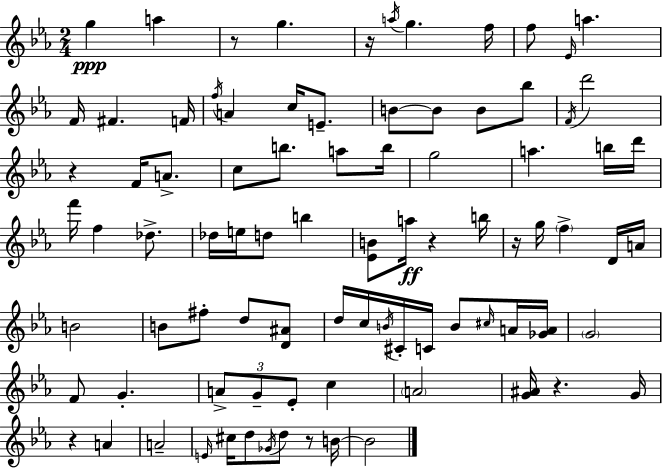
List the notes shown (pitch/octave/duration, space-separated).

G5/q A5/q R/e G5/q. R/s {A5/s} G5/q. F5/s F5/e {Eb4/s} A5/q. F4/s F#4/q. F4/s {F5/s} A4/q C5/s E4/e. B4/e B4/e B4/e Bb5/e {F4/s} D6/h R/q F4/s A4/e. C5/e B5/e. A5/e B5/s G5/h A5/q. B5/s D6/s F6/s F5/q Db5/e. Db5/s E5/s D5/e B5/q [Eb4,B4]/e A5/s R/q B5/s R/s G5/s F5/q D4/s A4/s B4/h B4/e F#5/e D5/e [D4,A#4]/e D5/s C5/s {B4/s} C#4/s C4/s B4/e {C#5/s} A4/s [Gb4,A4]/s G4/h F4/e G4/q. 3(A4/e G4/e Eb4/e) C5/q A4/h [G4,A#4]/s R/q. G4/s R/q A4/q A4/h {E4/s} C#5/s D5/e {Gb4/s} D5/e R/e B4/s B4/h